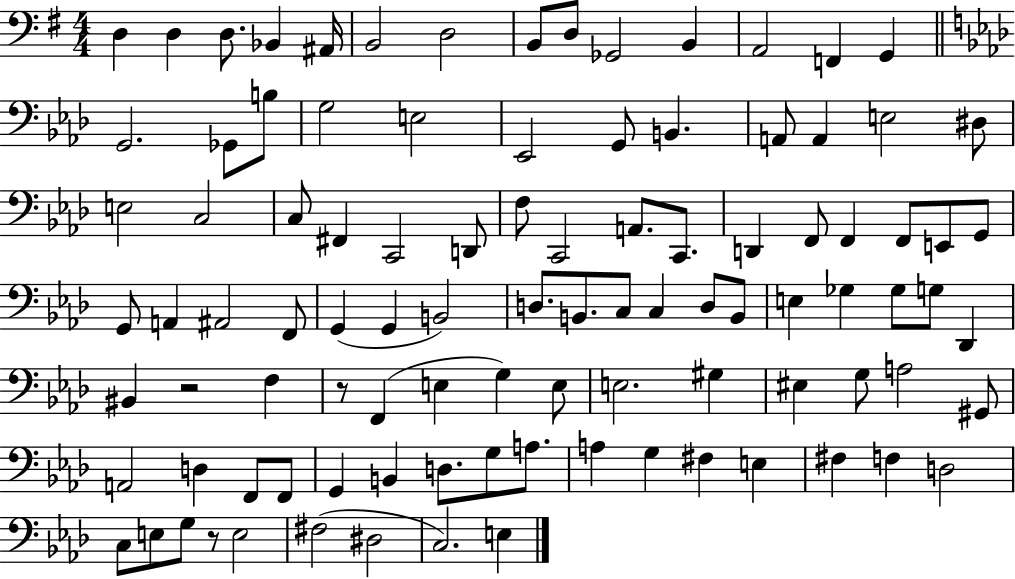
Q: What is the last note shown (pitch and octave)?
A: E3